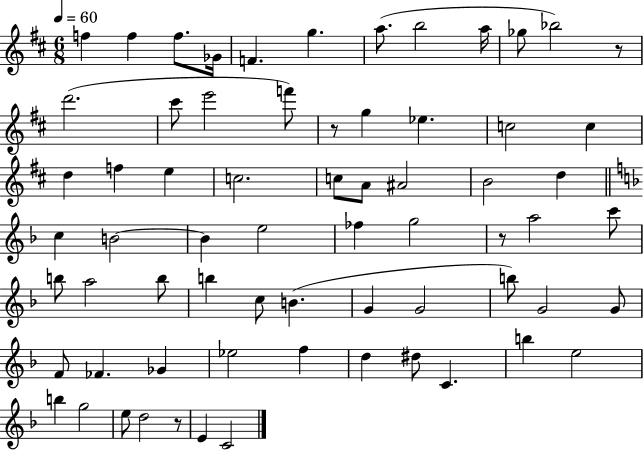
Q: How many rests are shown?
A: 4